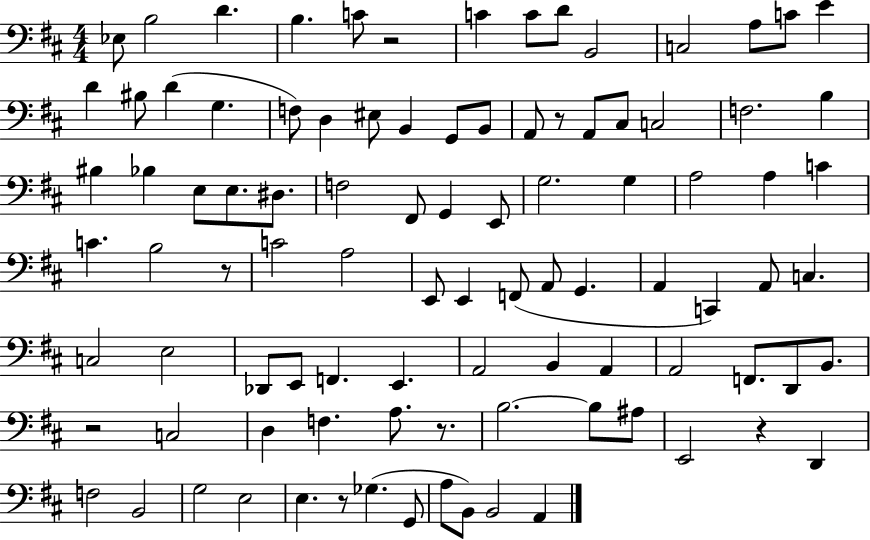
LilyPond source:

{
  \clef bass
  \numericTimeSignature
  \time 4/4
  \key d \major
  ees8 b2 d'4. | b4. c'8 r2 | c'4 c'8 d'8 b,2 | c2 a8 c'8 e'4 | \break d'4 bis8 d'4( g4. | f8) d4 eis8 b,4 g,8 b,8 | a,8 r8 a,8 cis8 c2 | f2. b4 | \break bis4 bes4 e8 e8. dis8. | f2 fis,8 g,4 e,8 | g2. g4 | a2 a4 c'4 | \break c'4. b2 r8 | c'2 a2 | e,8 e,4 f,8( a,8 g,4. | a,4 c,4) a,8 c4. | \break c2 e2 | des,8 e,8 f,4. e,4. | a,2 b,4 a,4 | a,2 f,8. d,8 b,8. | \break r2 c2 | d4 f4. a8. r8. | b2.~ b8 ais8 | e,2 r4 d,4 | \break f2 b,2 | g2 e2 | e4. r8 ges4.( g,8 | a8 b,8) b,2 a,4 | \break \bar "|."
}